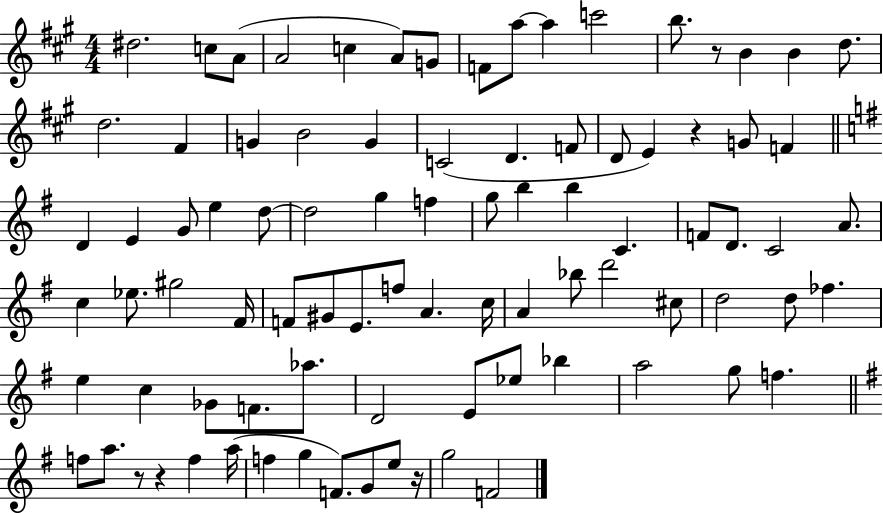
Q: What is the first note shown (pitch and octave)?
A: D#5